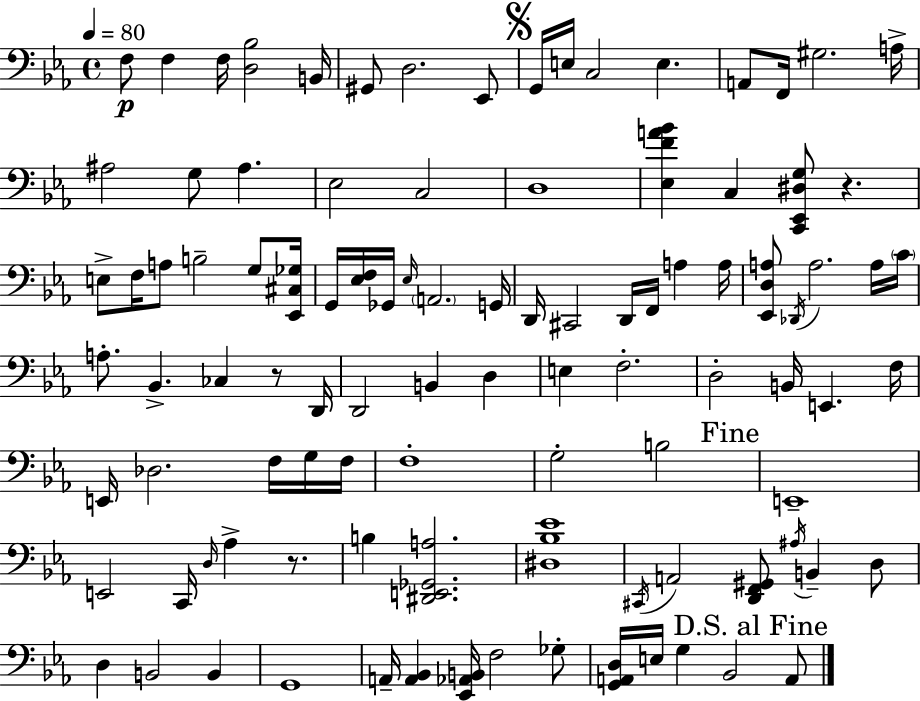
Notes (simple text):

F3/e F3/q F3/s [D3,Bb3]/h B2/s G#2/e D3/h. Eb2/e G2/s E3/s C3/h E3/q. A2/e F2/s G#3/h. A3/s A#3/h G3/e A#3/q. Eb3/h C3/h D3/w [Eb3,F4,A4,Bb4]/q C3/q [C2,Eb2,D#3,G3]/e R/q. E3/e F3/s A3/e B3/h G3/e [Eb2,C#3,Gb3]/s G2/s [Eb3,F3]/s Gb2/s {Eb3/s} A2/h. G2/s D2/s C#2/h D2/s F2/s A3/q A3/s [Eb2,D3,A3]/e {Db2/s} A3/h. A3/s C4/s A3/e. Bb2/q. Cb3/q R/e D2/s D2/h B2/q D3/q E3/q F3/h. D3/h B2/s E2/q. F3/s E2/s Db3/h. F3/s G3/s F3/s F3/w G3/h B3/h E2/w E2/h C2/s {D3/s} Ab3/q R/e. B3/q [D#2,E2,Gb2,A3]/h. [D#3,Bb3,Eb4]/w {C#2/s} A2/h [D2,F2,G#2]/e {A#3/s} B2/q D3/e D3/q B2/h B2/q G2/w A2/s [A2,Bb2]/q [Eb2,Ab2,B2]/s F3/h Gb3/e [G2,A2,D3]/s E3/s G3/q Bb2/h A2/e